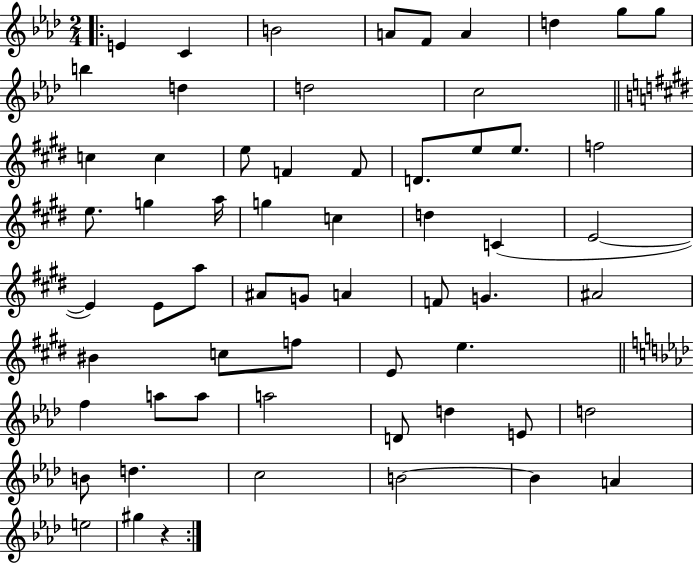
{
  \clef treble
  \numericTimeSignature
  \time 2/4
  \key aes \major
  \repeat volta 2 { \bar ".|:" e'4 c'4 | b'2 | a'8 f'8 a'4 | d''4 g''8 g''8 | \break b''4 d''4 | d''2 | c''2 | \bar "||" \break \key e \major c''4 c''4 | e''8 f'4 f'8 | d'8. e''8 e''8. | f''2 | \break e''8. g''4 a''16 | g''4 c''4 | d''4 c'4( | e'2~ | \break e'4) e'8 a''8 | ais'8 g'8 a'4 | f'8 g'4. | ais'2 | \break bis'4 c''8 f''8 | e'8 e''4. | \bar "||" \break \key aes \major f''4 a''8 a''8 | a''2 | d'8 d''4 e'8 | d''2 | \break b'8 d''4. | c''2 | b'2~ | b'4 a'4 | \break e''2 | gis''4 r4 | }
}